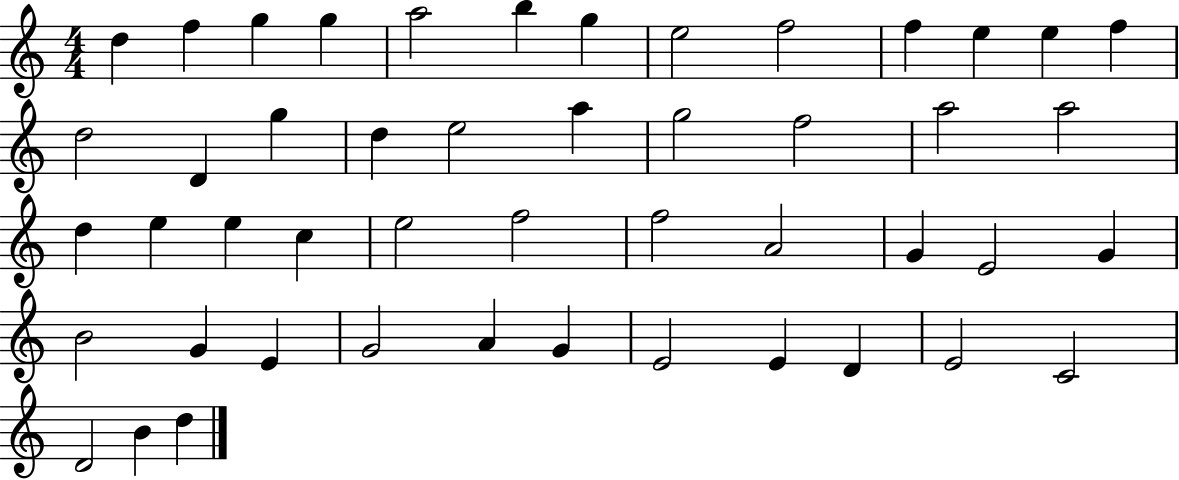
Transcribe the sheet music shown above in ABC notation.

X:1
T:
M:4/4
L:1/8
K:C
d2 f2 g2 g2 | a4 b2 g2 | e4 f4 | f2 e2 e2 f2 |
d4 D2 g2 | d2 e4 a2 | g4 f4 | a4 a4 |
d2 e2 e2 c2 | e4 f4 | f4 A4 | G2 E4 G2 |
B4 G2 E2 | G4 A2 G2 | E4 E2 D2 | E4 C4 |
D4 B2 d2 |]